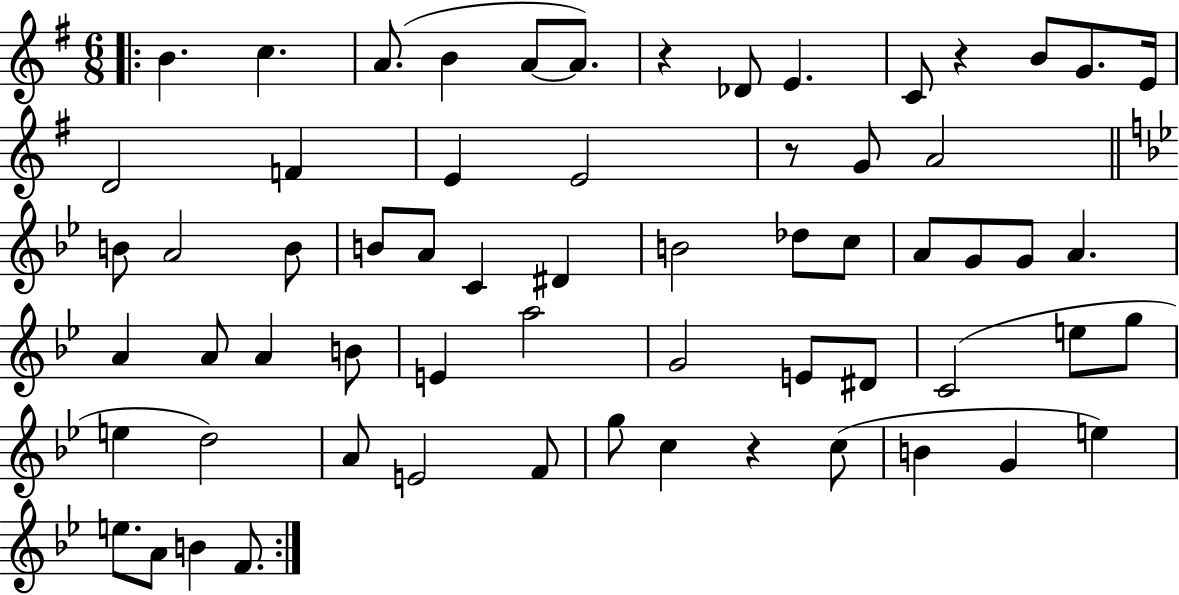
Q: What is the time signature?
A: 6/8